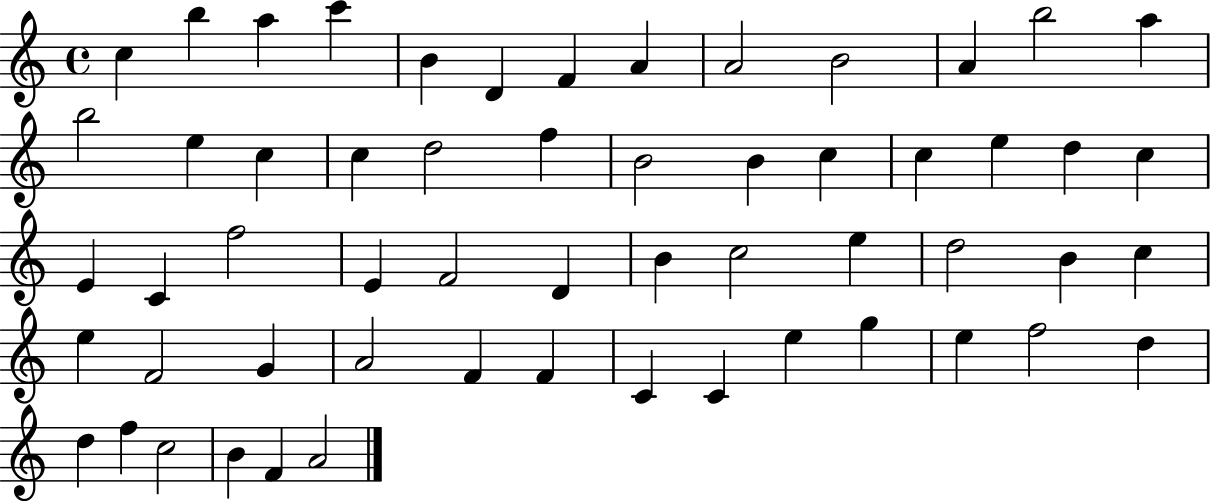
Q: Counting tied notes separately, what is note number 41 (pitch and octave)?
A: G4